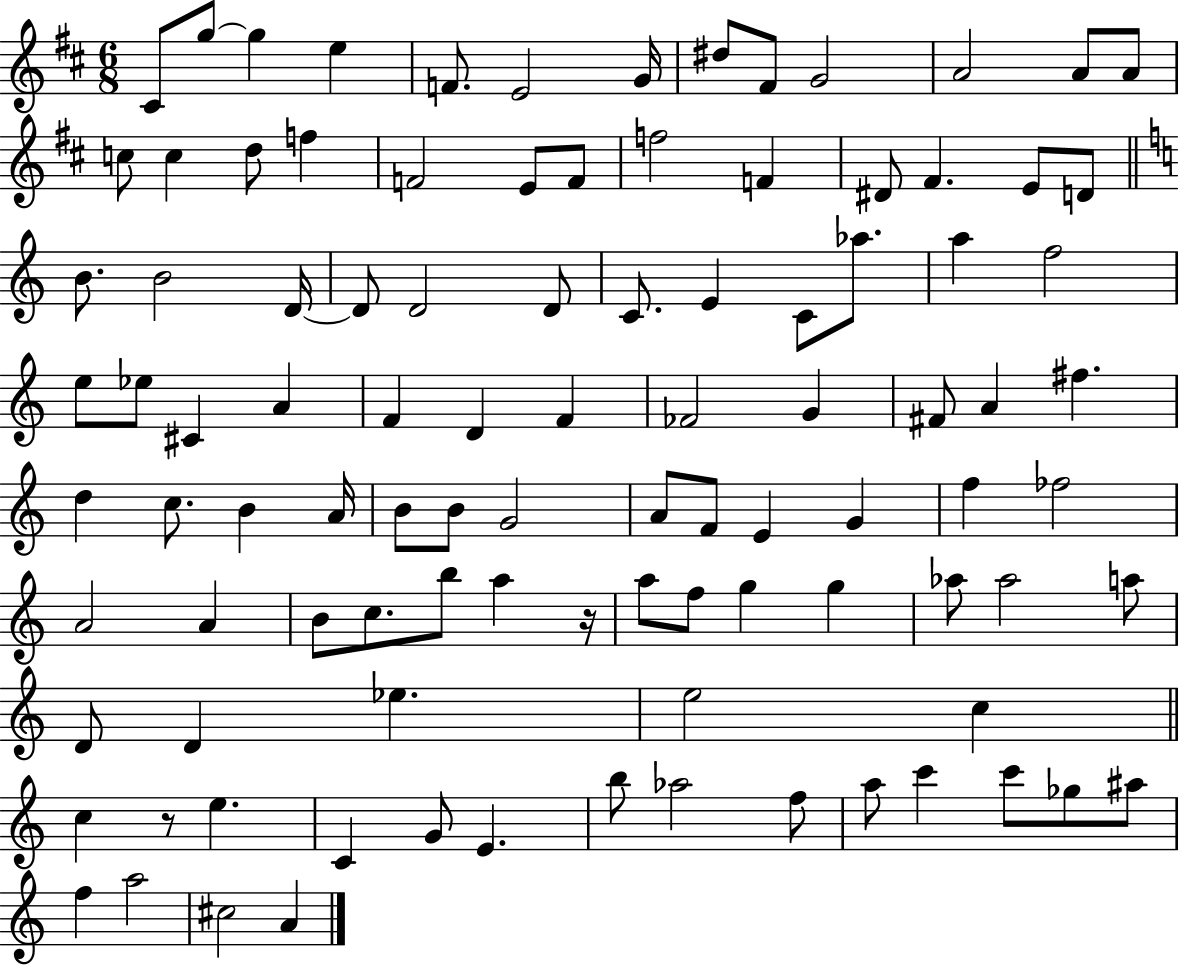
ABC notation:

X:1
T:
M:6/8
L:1/8
K:D
C g- g2 e2 | =F3/2 E4 G/2 | ^d F G4 | A4 A A |
=c =c2 d =f2 | =F4 E =F | =f4 =F2 | ^D F3 E =D ||
K:C
B3/2 B4 D/2- | D D4 D | C3/2 E2 C _a3/2 | a2 f4 |
e _e ^C2 A2 | F2 D2 F2 | _F4 G2 | ^F A2 ^f3 |
d2 c3/2 B2 A/2 | B B G4 | A F E2 G2 | f2 _f4 |
A4 A2 | B c3/2 b a2 z/2 | a f g2 g2 | _a _a4 =a |
D D2 _e3 | e4 c2 ||
K:Am
c2 z e3 | C2 G E3 | b _a4 f | a c'2 c' _g ^a |
f2 a4 | ^c4 A2 |]